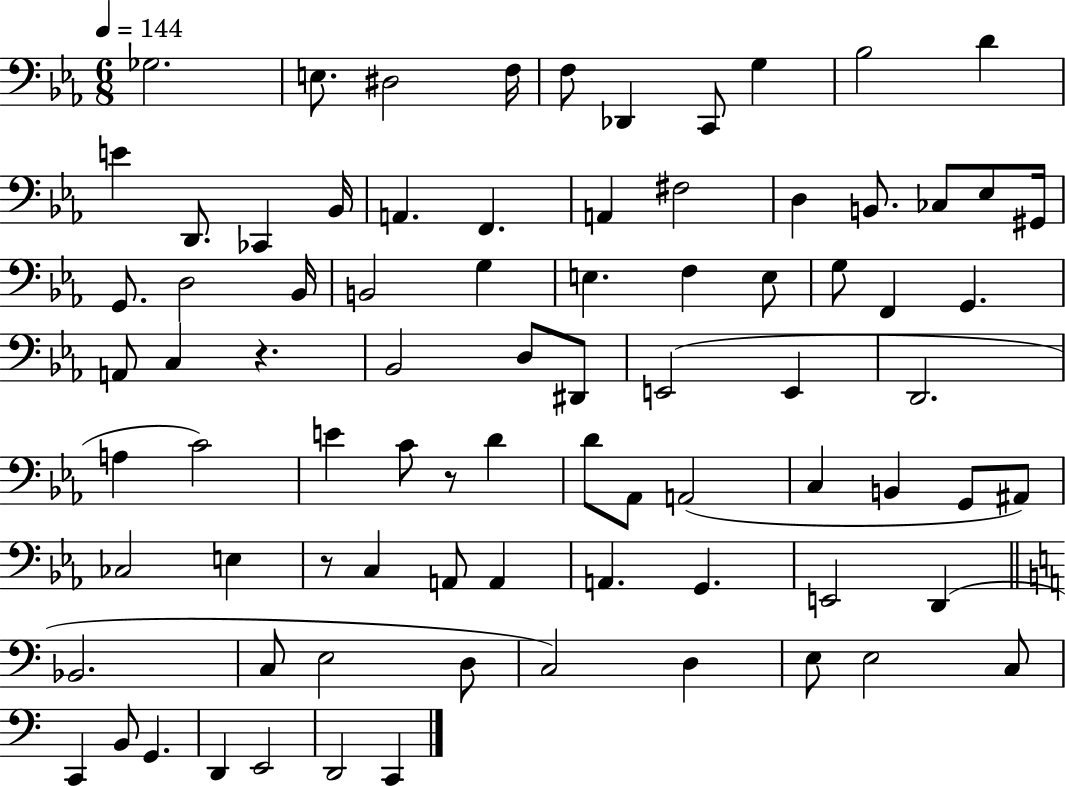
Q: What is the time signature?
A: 6/8